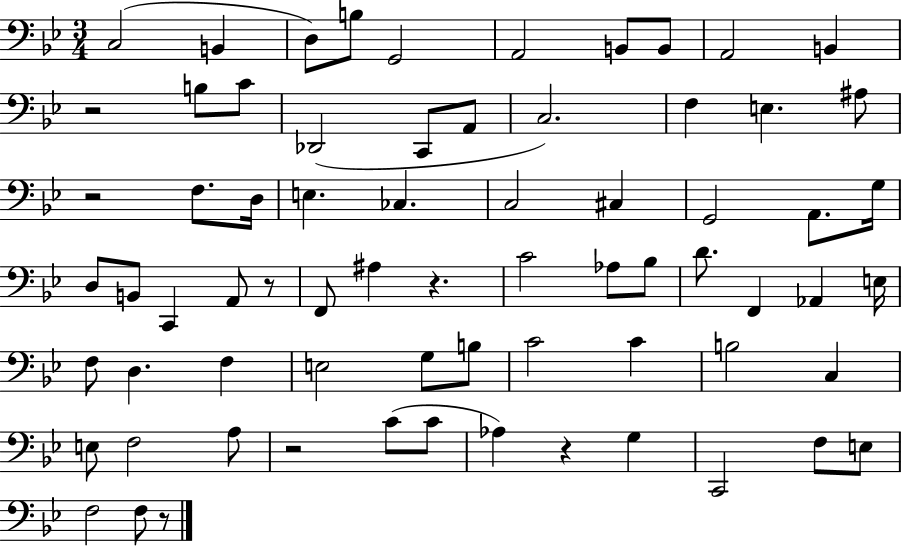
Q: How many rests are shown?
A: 7